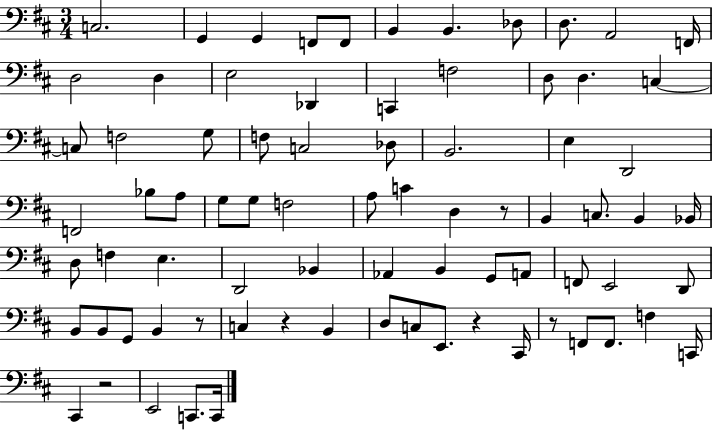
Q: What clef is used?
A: bass